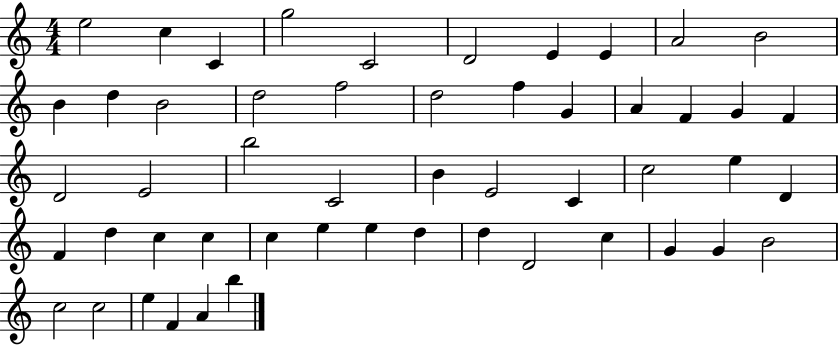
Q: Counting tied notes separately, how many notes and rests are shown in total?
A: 52